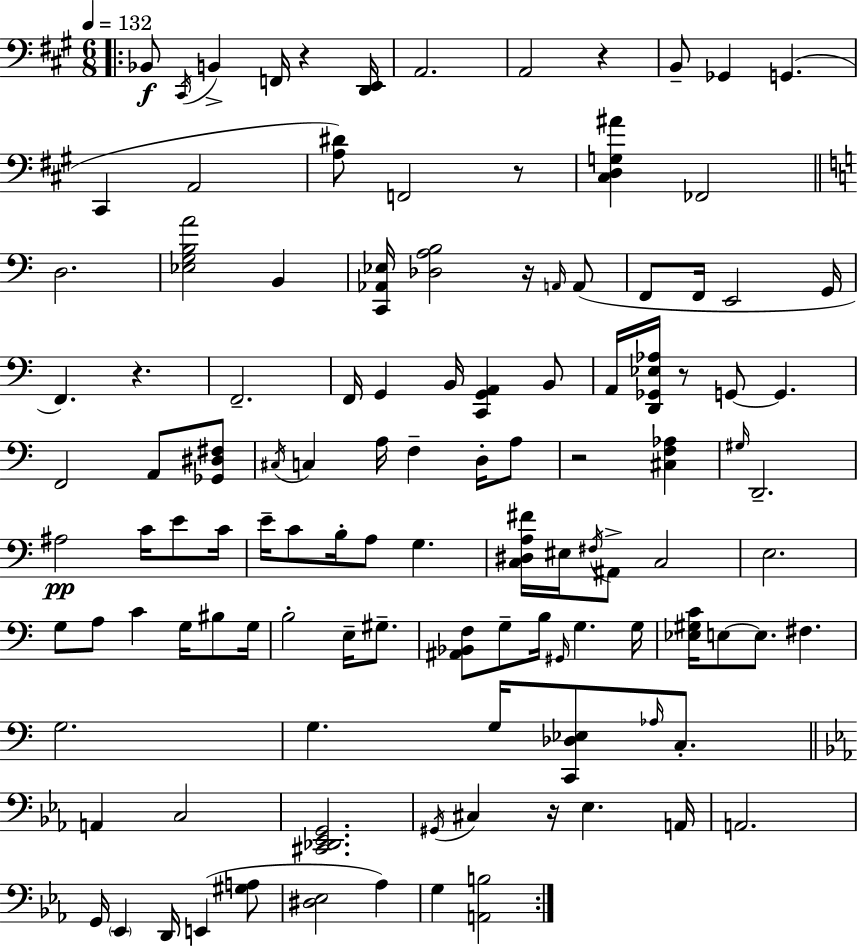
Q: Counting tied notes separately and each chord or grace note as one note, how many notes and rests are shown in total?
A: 115